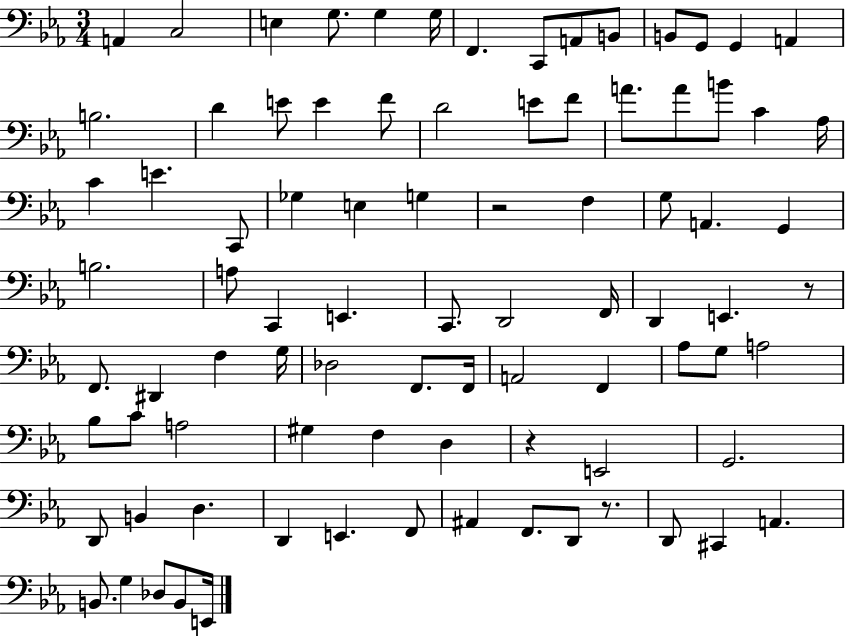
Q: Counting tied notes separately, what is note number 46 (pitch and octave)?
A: E2